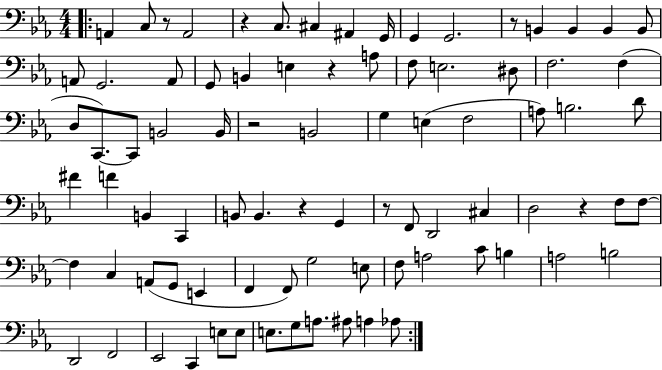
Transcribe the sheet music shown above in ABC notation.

X:1
T:
M:4/4
L:1/8
K:Eb clef=bass
|: =A,,2 C, z =A,,4 | z2 C,3/2 ^C,2 ^A,,2 G,,/2 | G,,2 G,,6 | z =B,,2 =B,,2 =B,,2 =B,, |
=A,, G,,6 =A,, | G,, =B,,2 =E,2 z2 =A, | F, =E,6 ^D, | F,6 (F,2 |
D, C,,3/2-) C,, =B,,4 =B,,/2 | z4 =B,,4 | G,2 (=E,2 F,4 | =A,) =B,6 D |
^F2 =F2 =B,,2 C,,2 | =B,, =B,,3 z2 G,,2 | z F,, D,,4 ^C,2 | D,4 z2 F, F,- |
F,2 C,2 (=A,, G,, =E,,2 | F,,2 F,,) G,4 =E, | F, =A,4 C =B,2 | =A,4 =B,4 |
D,,4 F,,4 | E,,4 C,,2 =E, =E, | =E,3/2 G, =A,3/2 ^A, =A,2 _A, :|